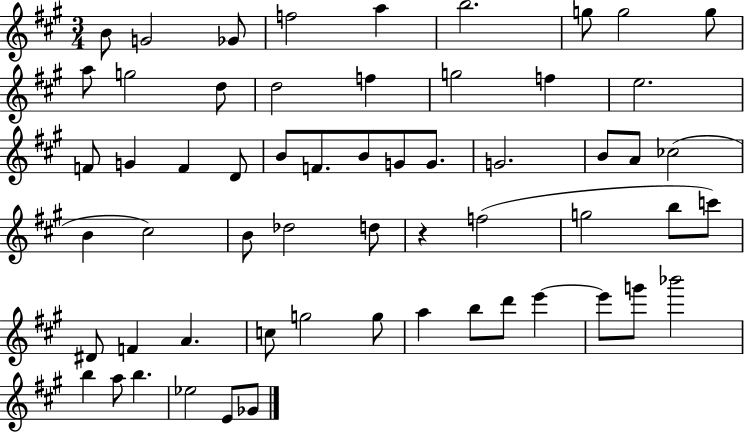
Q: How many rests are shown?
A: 1